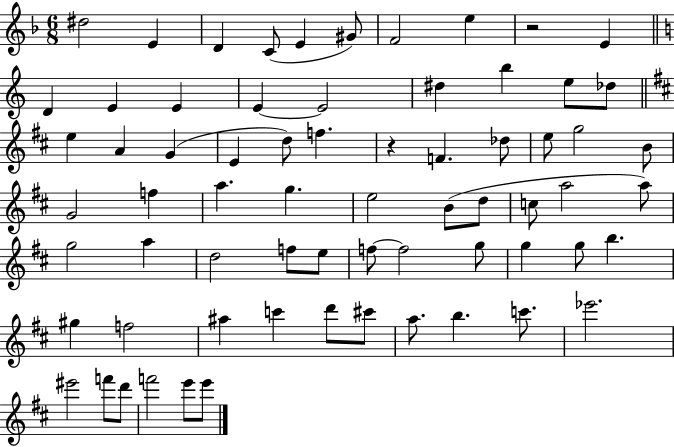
{
  \clef treble
  \numericTimeSignature
  \time 6/8
  \key f \major
  dis''2 e'4 | d'4 c'8( e'4 gis'8) | f'2 e''4 | r2 e'4 | \break \bar "||" \break \key c \major d'4 e'4 e'4 | e'4~ e'2 | dis''4 b''4 e''8 des''8 | \bar "||" \break \key b \minor e''4 a'4 g'4( | e'4 d''8) f''4. | r4 f'4. des''8 | e''8 g''2 b'8 | \break g'2 f''4 | a''4. g''4. | e''2 b'8( d''8 | c''8 a''2 a''8) | \break g''2 a''4 | d''2 f''8 e''8 | f''8~ f''2 g''8 | g''4 g''8 b''4. | \break gis''4 f''2 | ais''4 c'''4 d'''8 cis'''8 | a''8. b''4. c'''8. | ees'''2. | \break eis'''2 f'''8 d'''8 | f'''2 e'''8 e'''8 | \bar "|."
}